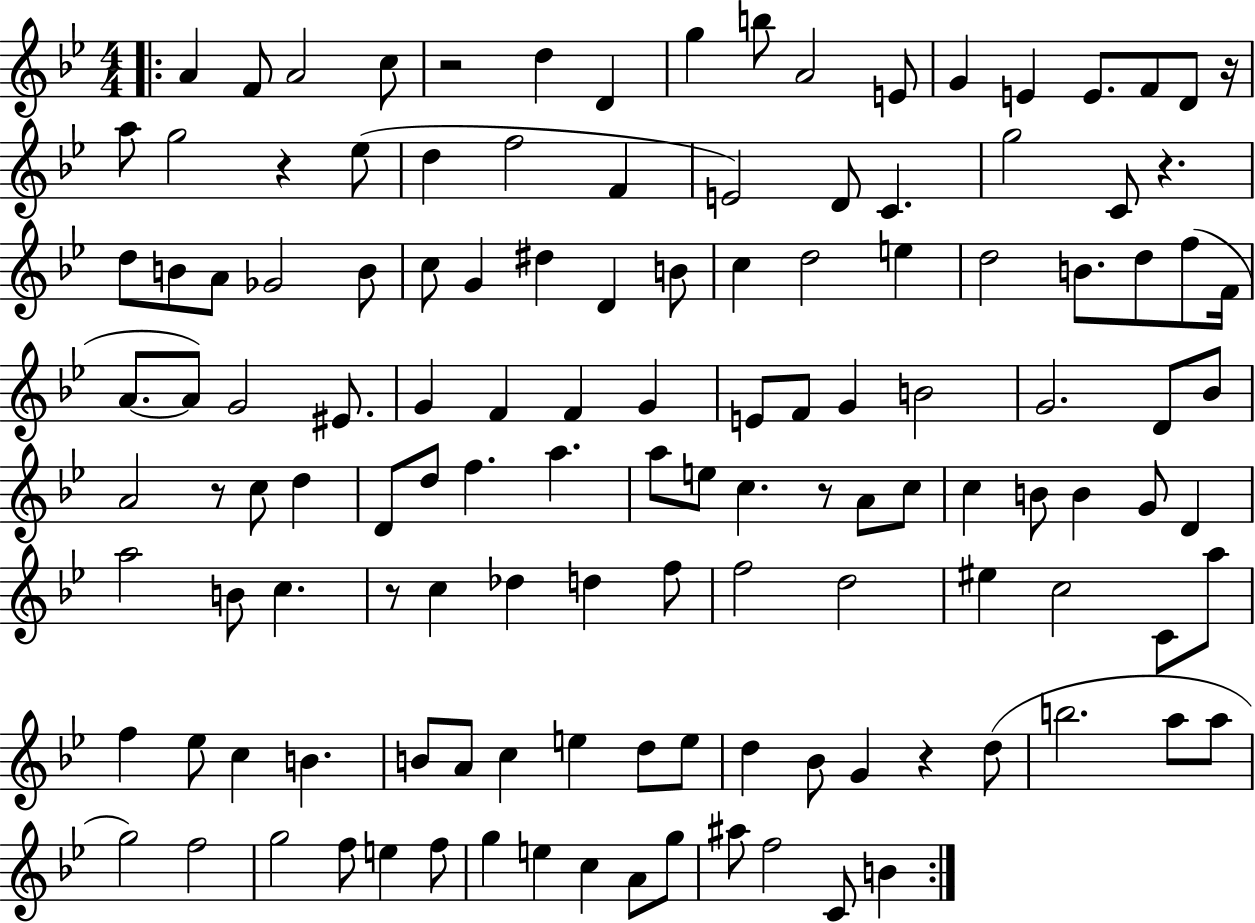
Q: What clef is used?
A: treble